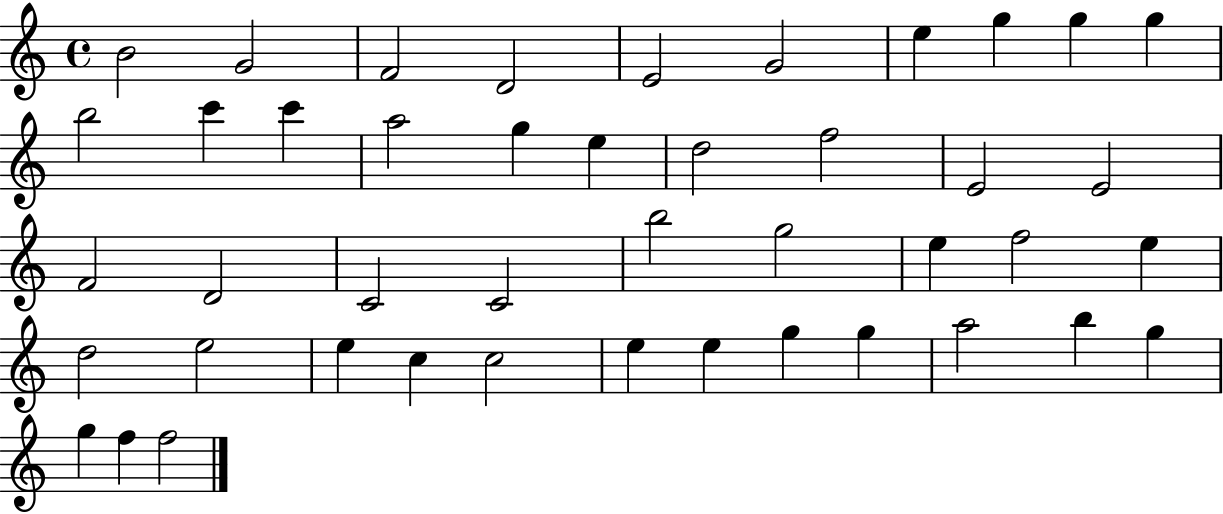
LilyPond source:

{
  \clef treble
  \time 4/4
  \defaultTimeSignature
  \key c \major
  b'2 g'2 | f'2 d'2 | e'2 g'2 | e''4 g''4 g''4 g''4 | \break b''2 c'''4 c'''4 | a''2 g''4 e''4 | d''2 f''2 | e'2 e'2 | \break f'2 d'2 | c'2 c'2 | b''2 g''2 | e''4 f''2 e''4 | \break d''2 e''2 | e''4 c''4 c''2 | e''4 e''4 g''4 g''4 | a''2 b''4 g''4 | \break g''4 f''4 f''2 | \bar "|."
}